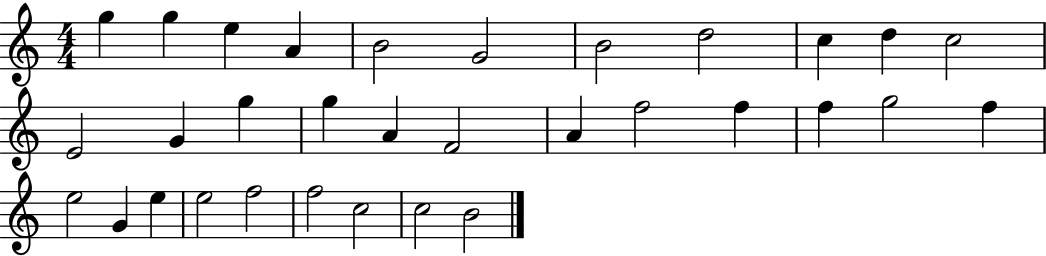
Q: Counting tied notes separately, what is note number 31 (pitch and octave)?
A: C5